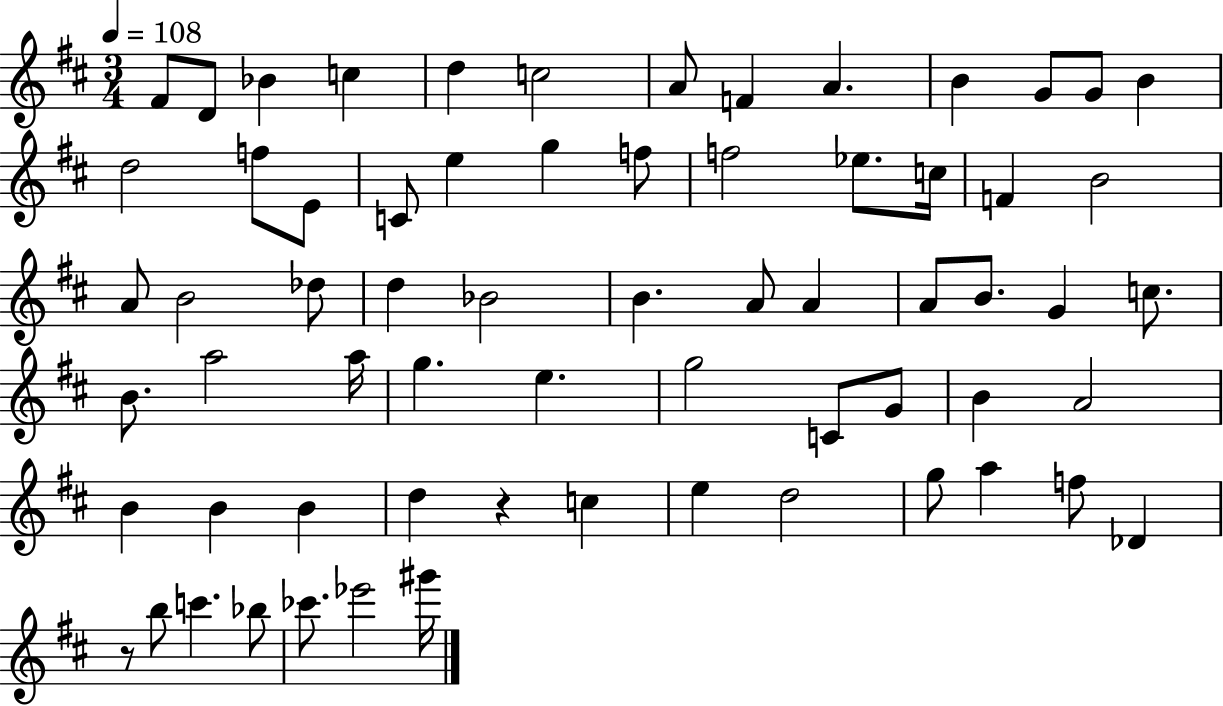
{
  \clef treble
  \numericTimeSignature
  \time 3/4
  \key d \major
  \tempo 4 = 108
  fis'8 d'8 bes'4 c''4 | d''4 c''2 | a'8 f'4 a'4. | b'4 g'8 g'8 b'4 | \break d''2 f''8 e'8 | c'8 e''4 g''4 f''8 | f''2 ees''8. c''16 | f'4 b'2 | \break a'8 b'2 des''8 | d''4 bes'2 | b'4. a'8 a'4 | a'8 b'8. g'4 c''8. | \break b'8. a''2 a''16 | g''4. e''4. | g''2 c'8 g'8 | b'4 a'2 | \break b'4 b'4 b'4 | d''4 r4 c''4 | e''4 d''2 | g''8 a''4 f''8 des'4 | \break r8 b''8 c'''4. bes''8 | ces'''8. ees'''2 gis'''16 | \bar "|."
}